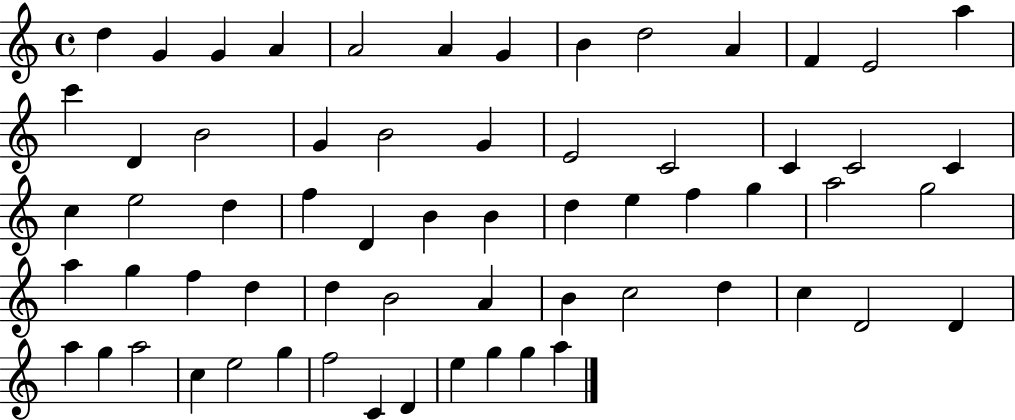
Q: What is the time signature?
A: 4/4